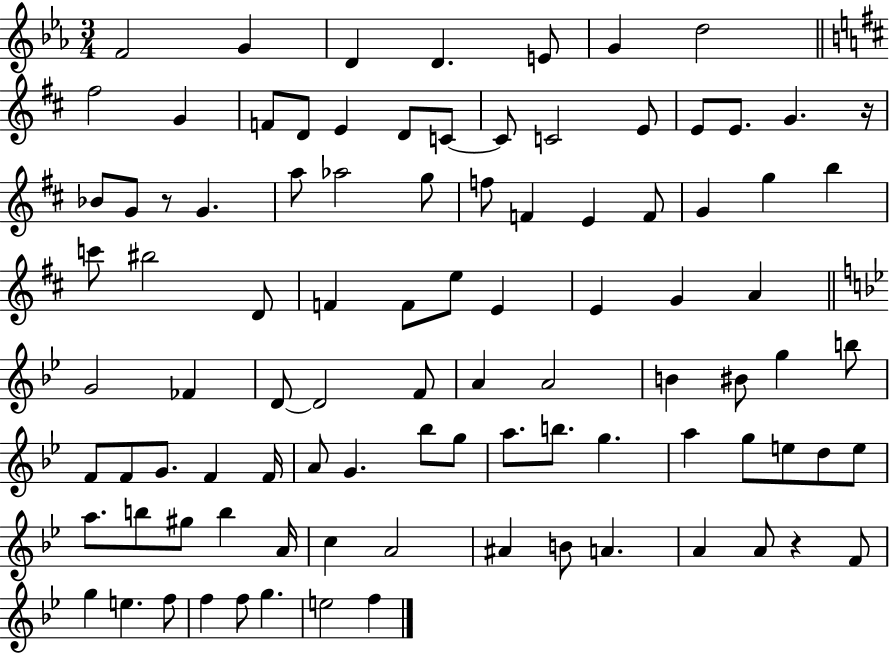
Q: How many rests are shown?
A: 3